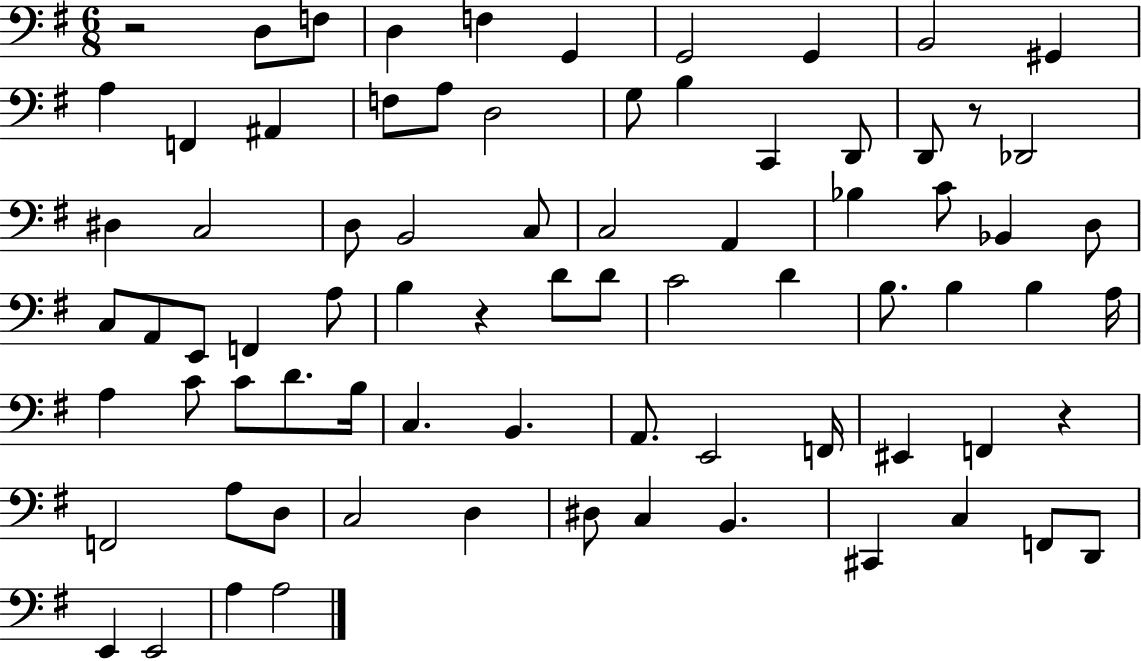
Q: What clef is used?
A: bass